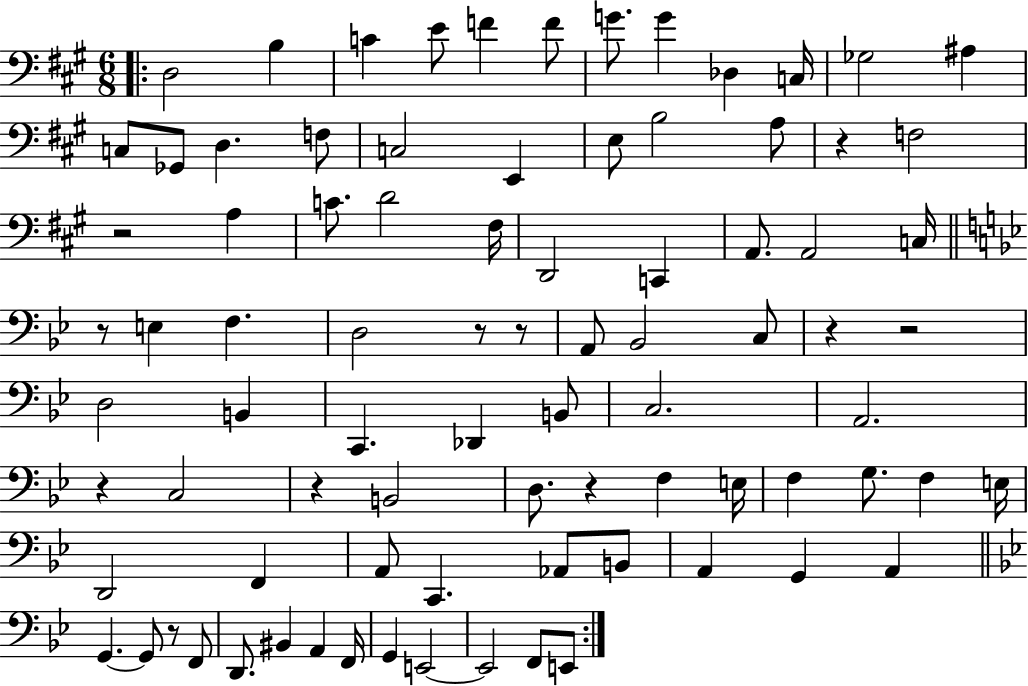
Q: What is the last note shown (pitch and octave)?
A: E2